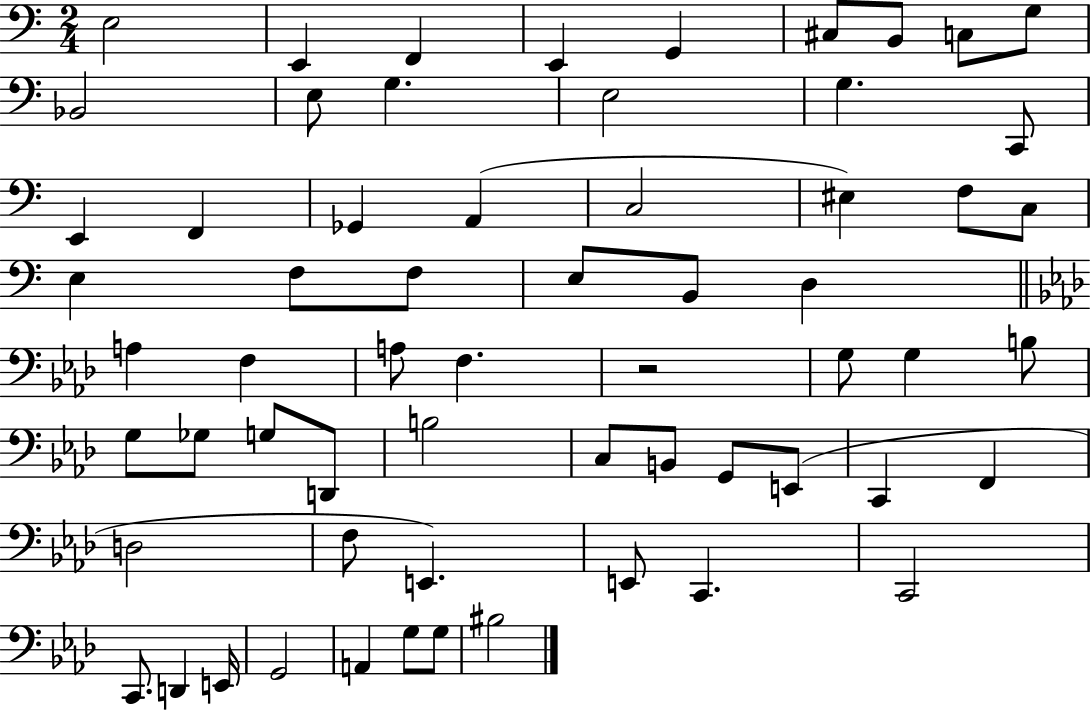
E3/h E2/q F2/q E2/q G2/q C#3/e B2/e C3/e G3/e Bb2/h E3/e G3/q. E3/h G3/q. C2/e E2/q F2/q Gb2/q A2/q C3/h E#3/q F3/e C3/e E3/q F3/e F3/e E3/e B2/e D3/q A3/q F3/q A3/e F3/q. R/h G3/e G3/q B3/e G3/e Gb3/e G3/e D2/e B3/h C3/e B2/e G2/e E2/e C2/q F2/q D3/h F3/e E2/q. E2/e C2/q. C2/h C2/e. D2/q E2/s G2/h A2/q G3/e G3/e B#3/h